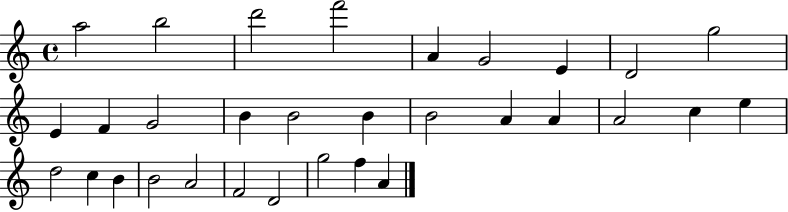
{
  \clef treble
  \time 4/4
  \defaultTimeSignature
  \key c \major
  a''2 b''2 | d'''2 f'''2 | a'4 g'2 e'4 | d'2 g''2 | \break e'4 f'4 g'2 | b'4 b'2 b'4 | b'2 a'4 a'4 | a'2 c''4 e''4 | \break d''2 c''4 b'4 | b'2 a'2 | f'2 d'2 | g''2 f''4 a'4 | \break \bar "|."
}